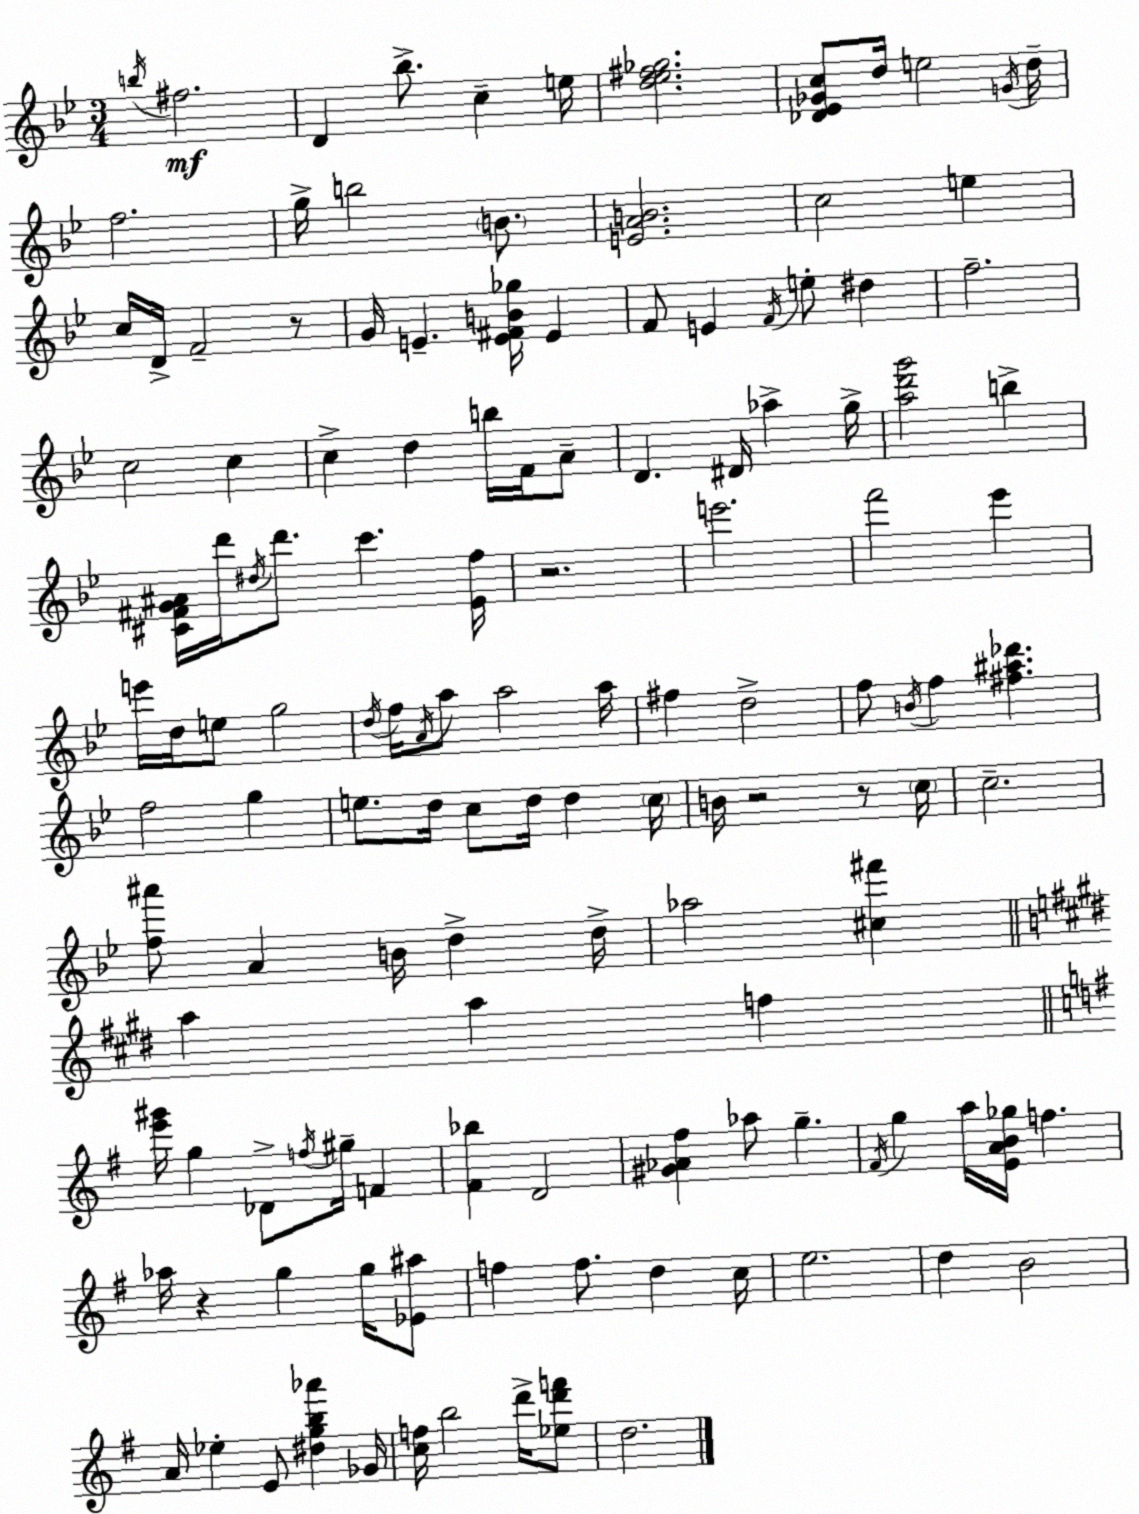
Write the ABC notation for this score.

X:1
T:
M:3/4
L:1/8
K:Bb
{/=b/2} !mf!^f6 | D2 !accent!b3/2 !tenuto!c2 =e/2 | [de^f_g]6 | [_DE_Gc] =d/2 =e4 {/=G/2} !tenuto!=d/2 |
f6 | !accent!g/2 =b4 =B3/2 | [=EA=B]6 | c4 =e2 |
c/2 !accent!D/2 !tenuto!F4 z | G/2 !tenuto!=E3 [=E^F=B_g]/2 =E2 | F =E2 {/F/2} .=e ^d2 | !tenuto!f6 |
c4 c2 | !accent!c2 d2 =b/2 F/2 !tenuto!A | D3 ^D/2 !accent!_a2 !accent!g/2 | [ad'g']4 !accent!=b2 |
[^C^FG^A]/2 d'/2 {/^d/2} =d'3/2 =c'3 [E=f]/2 | z6 | =e'6 | f'4 e'2 |
=e'/2 d/2 =e g4 | {/d/2} f/2 {/A/2} a a4 a/2 | ^f2 !accent!d4 | f {/=B/2} f2 [^f^a_d']3 |
f4 g2 | =e3/2 d/2 c d/2 d2 c/2 | =B/2 z4 z c/2 | !tenuto!c6 |
[f^a'] =A2 =B/2 !accent!d2 !accent!d/2 | _a4 [^c^f']2 ||
K:E
a2 a2 =f2 ||
K:G
[e'^g']/2 =g2 !accent!_D {/=f/2} !tenuto!^g/2 =F2 | [F_b]2 D4 | [^G_Af]2 _a !tenuto!=g3 | {/F/2} g2 a/2 [EAB_g]/2 =f3 |
_a/2 z2 g2 g/2 [_E^a] | =f2 =f3/2 d2 c/2 | e6 | d2 B4 |
A/2 ._e2 =E [^dgb_a']2 _G/2 | [c=f]/2 b4 !accent!d'/2 [_ed'=f'] | d6 |]